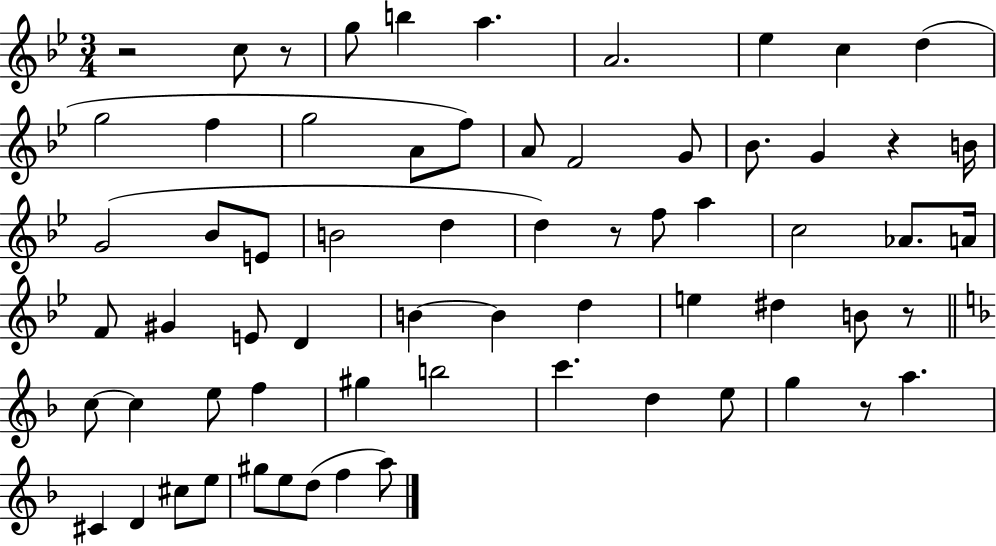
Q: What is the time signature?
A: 3/4